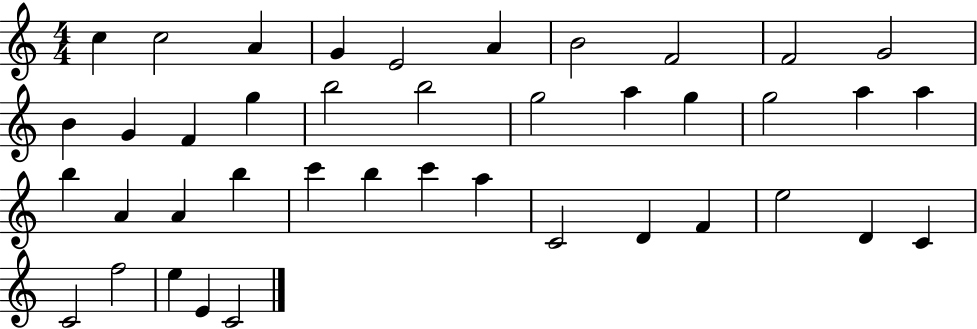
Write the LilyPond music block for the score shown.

{
  \clef treble
  \numericTimeSignature
  \time 4/4
  \key c \major
  c''4 c''2 a'4 | g'4 e'2 a'4 | b'2 f'2 | f'2 g'2 | \break b'4 g'4 f'4 g''4 | b''2 b''2 | g''2 a''4 g''4 | g''2 a''4 a''4 | \break b''4 a'4 a'4 b''4 | c'''4 b''4 c'''4 a''4 | c'2 d'4 f'4 | e''2 d'4 c'4 | \break c'2 f''2 | e''4 e'4 c'2 | \bar "|."
}